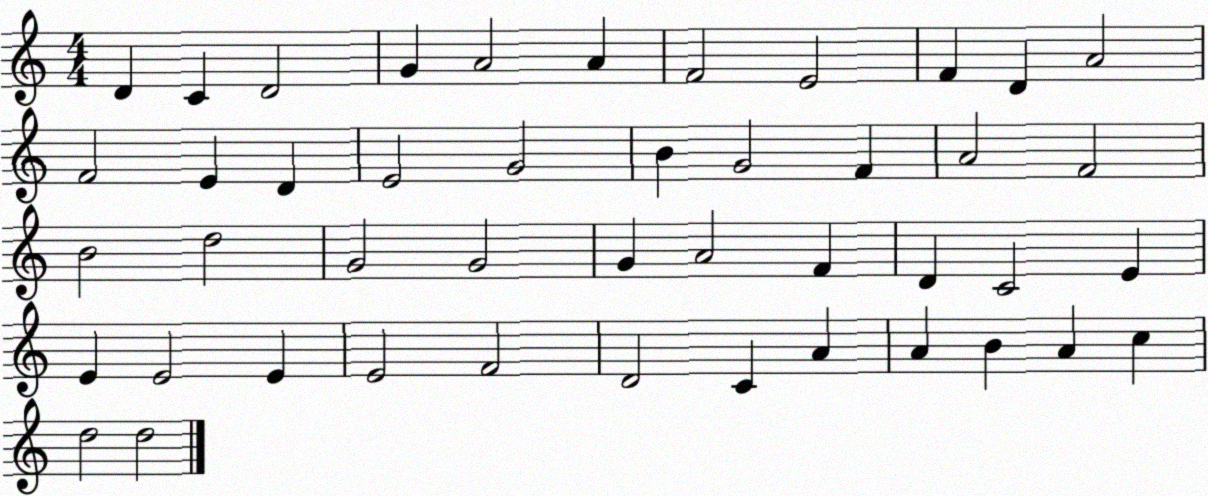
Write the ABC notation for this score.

X:1
T:
M:4/4
L:1/8
K:C
D2 C2 D4 | G2 A4 A2 | F4 E4 | F2 D2 A4 |
F4 E2 D2 | E4 G4 | B2 G4 F2 | A4 F4 |
B4 d4 | G4 G4 | G2 A4 F2 | D2 C4 E2 |
E2 E4 E2 | E4 F4 | D4 C2 A2 | A2 B2 A2 c2 |
d4 d4 |]